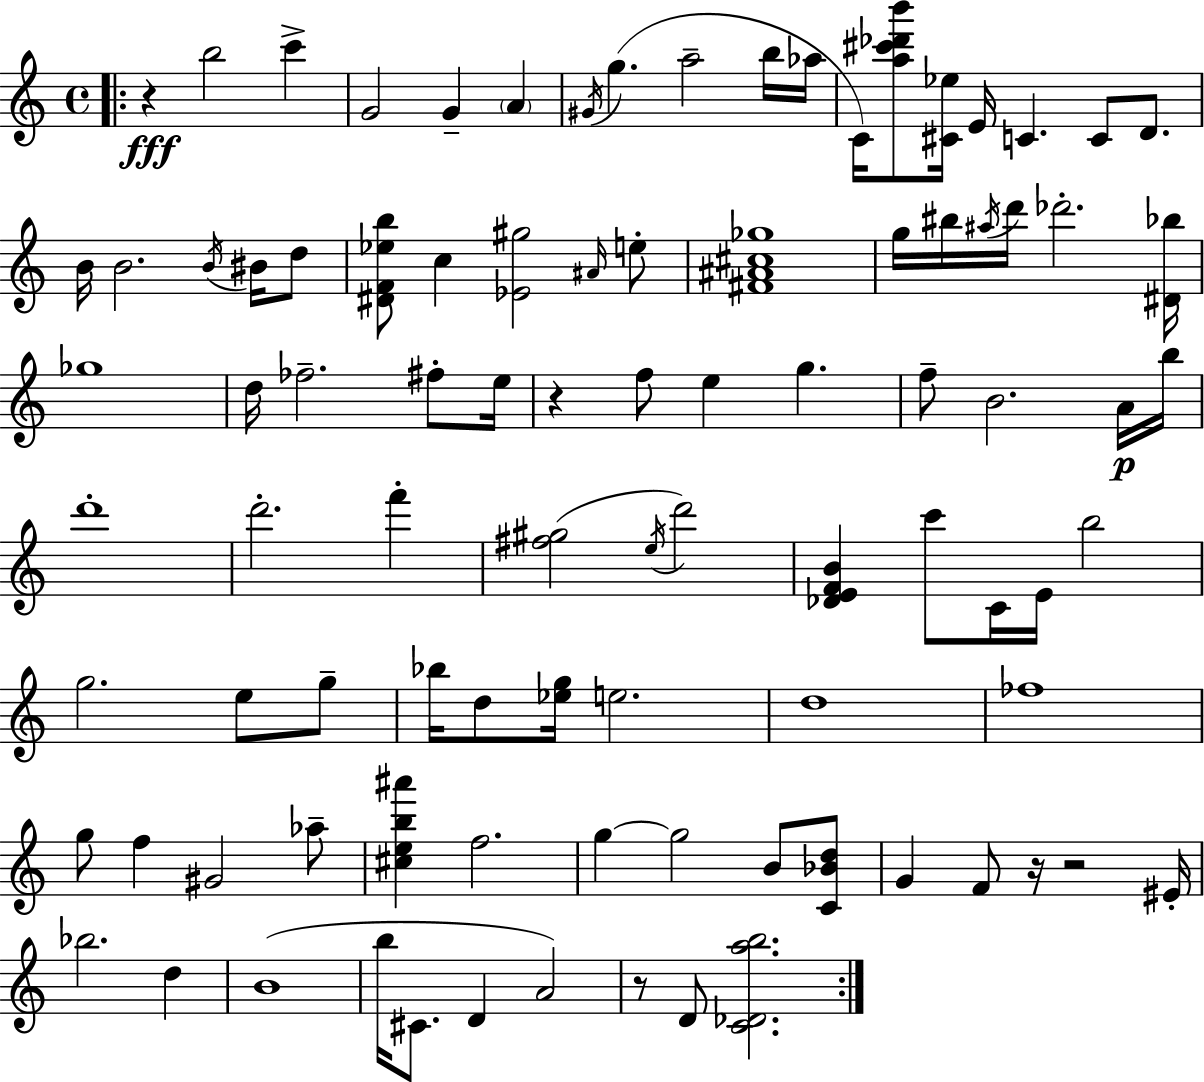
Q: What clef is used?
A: treble